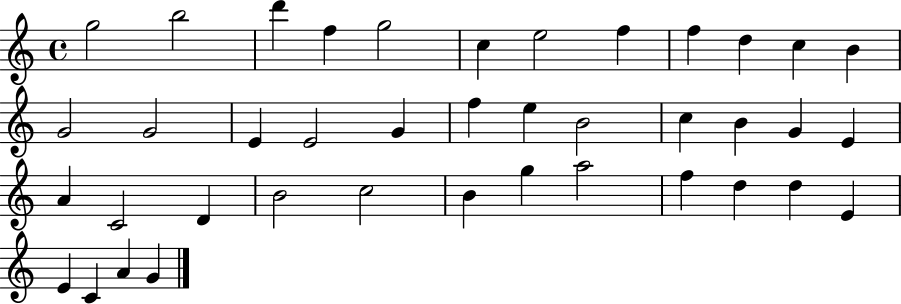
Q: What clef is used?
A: treble